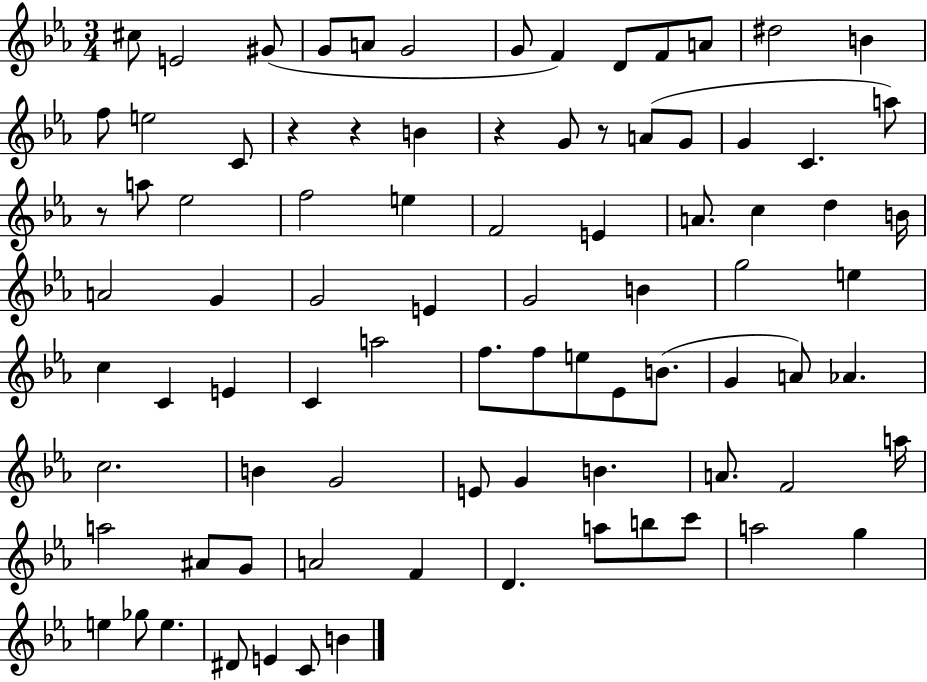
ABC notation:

X:1
T:
M:3/4
L:1/8
K:Eb
^c =E4 (^G | G =A G4 | G F2) D F =A | ^d4 =B2 |
f =e4 C | z2 z2 =B2 | z2 G z (=A G | G2 C3 =a) |
z =a e4 | f4 =e2 | F4 =E2 | =A3/2 c2 d2 =B/2 |
=A4 G2 | G4 =E2 | G4 =B2 | g4 =e2 |
c2 C2 =E2 | C2 =a4 | f3/2 f =e _E (=B3/2 | G2 =A) _A3 |
c6 | =B2 G4 | =E G2 =B3 | =A3/2 F4 =a/2 |
=a4 ^A G | =A4 F2 | D3 =a =b c' | =a4 g2 |
=e2 _g =e3 | ^D =E2 C =B2 |]